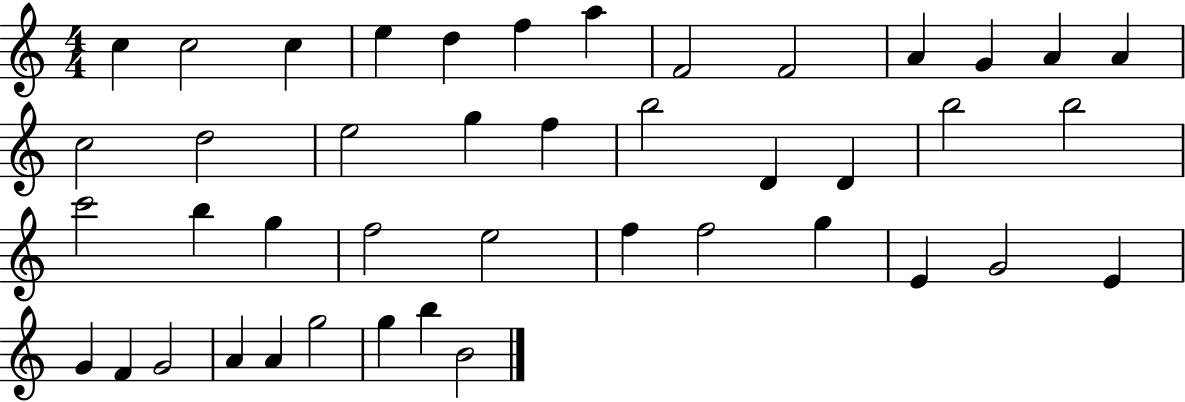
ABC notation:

X:1
T:
M:4/4
L:1/8
K:C
c2 c4 c2 | e2 d2 f2 a2 | F4 F4 | A2 G2 A2 A2 |
c4 d4 | e4 g2 f2 | b4 D2 D2 | b4 b4 |
c'4 b2 g2 | f4 e4 | f2 f4 g2 | E2 G4 E2 |
G2 F2 G4 | A2 A2 g4 | g2 b2 B4 |]